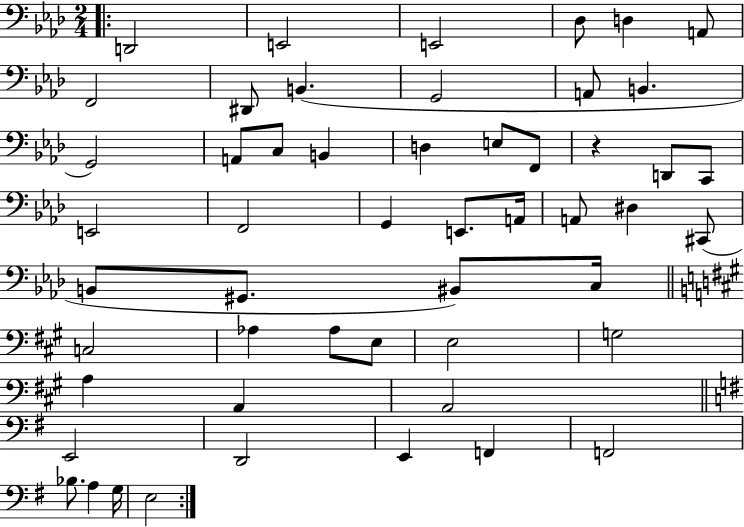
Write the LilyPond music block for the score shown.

{
  \clef bass
  \numericTimeSignature
  \time 2/4
  \key aes \major
  \repeat volta 2 { \bar ".|:" d,2 | e,2 | e,2 | des8 d4 a,8 | \break f,2 | dis,8 b,4.( | g,2 | a,8 b,4. | \break g,2) | a,8 c8 b,4 | d4 e8 f,8 | r4 d,8 c,8 | \break e,2 | f,2 | g,4 e,8. a,16 | a,8 dis4 cis,8( | \break b,8 gis,8. bis,8) c16 | \bar "||" \break \key a \major c2 | aes4 aes8 e8 | e2 | g2 | \break a4 a,4 | a,2 | \bar "||" \break \key e \minor e,2 | d,2 | e,4 f,4 | f,2 | \break bes8. a4 g16 | e2 | }
}